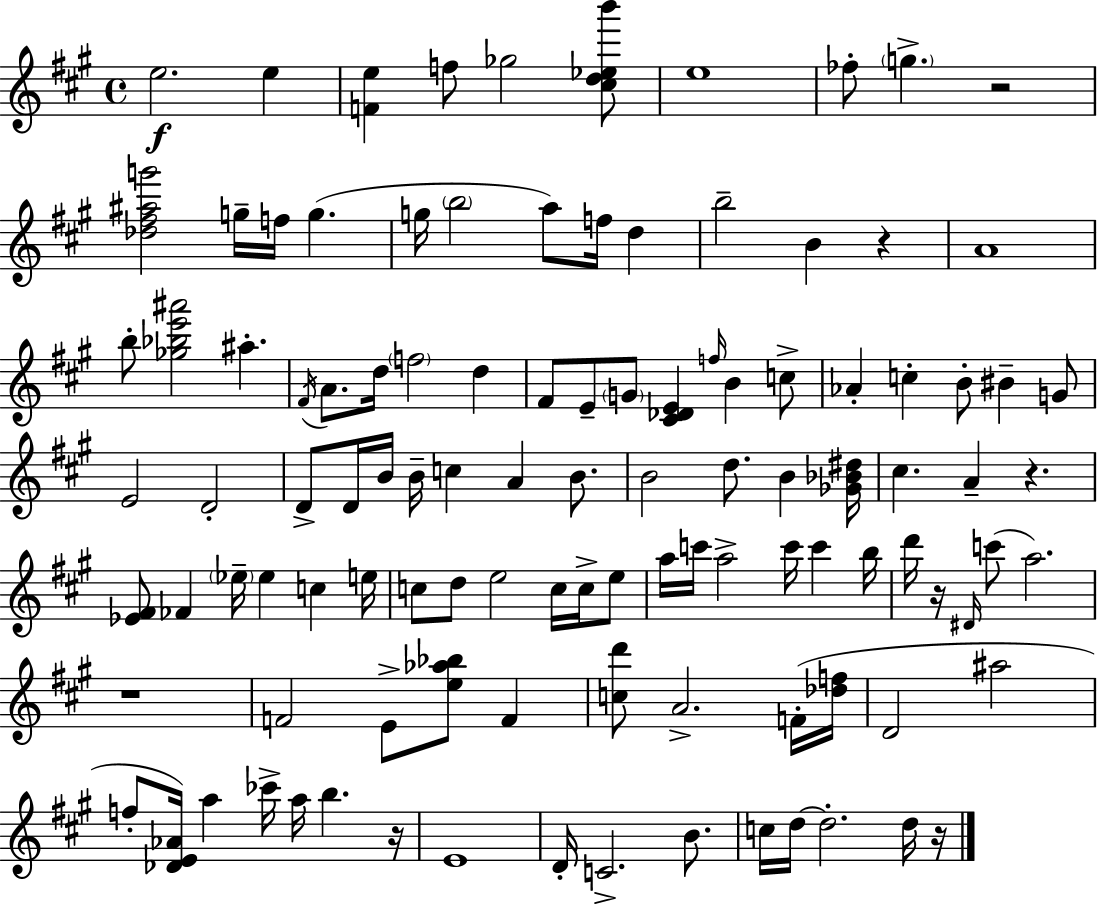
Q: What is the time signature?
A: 4/4